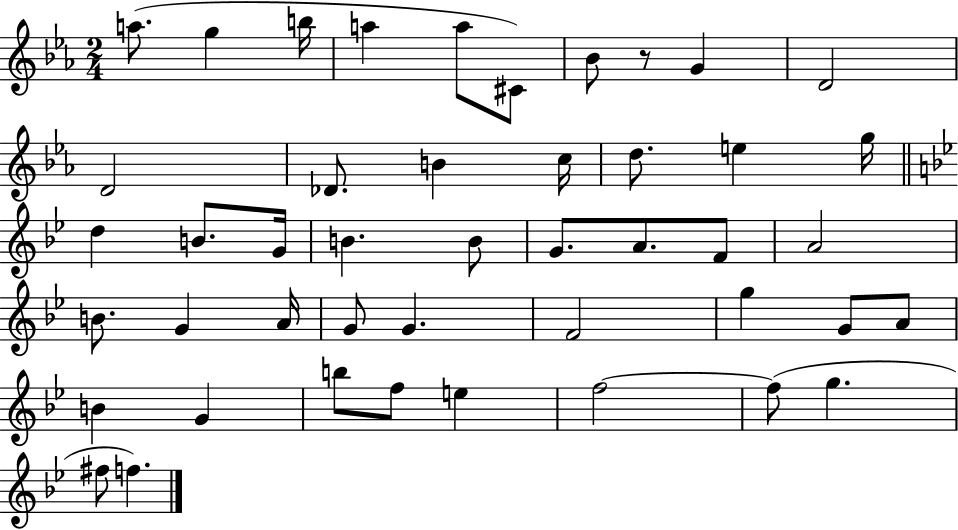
{
  \clef treble
  \numericTimeSignature
  \time 2/4
  \key ees \major
  a''8.( g''4 b''16 | a''4 a''8 cis'8) | bes'8 r8 g'4 | d'2 | \break d'2 | des'8. b'4 c''16 | d''8. e''4 g''16 | \bar "||" \break \key bes \major d''4 b'8. g'16 | b'4. b'8 | g'8. a'8. f'8 | a'2 | \break b'8. g'4 a'16 | g'8 g'4. | f'2 | g''4 g'8 a'8 | \break b'4 g'4 | b''8 f''8 e''4 | f''2~ | f''8( g''4. | \break fis''8 f''4.) | \bar "|."
}